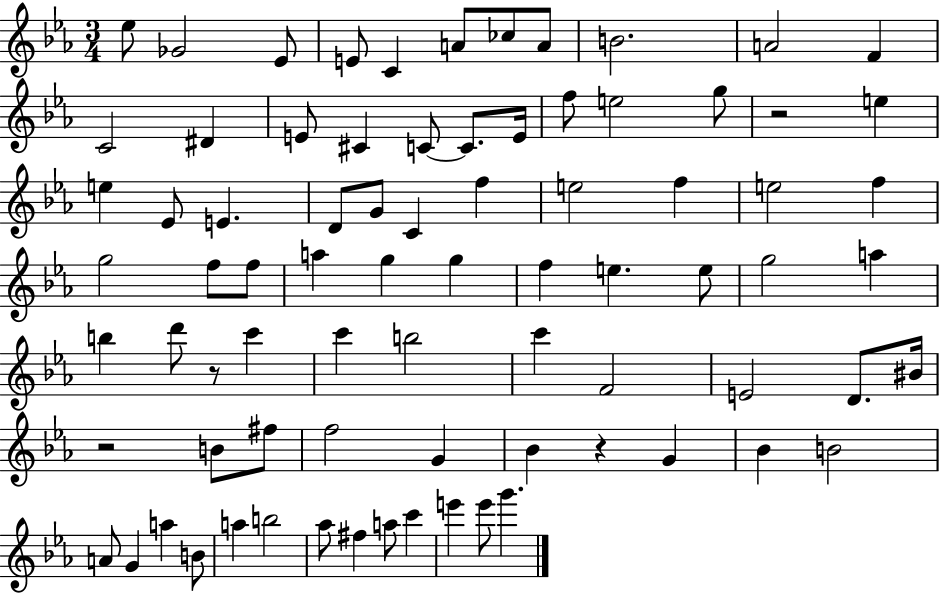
{
  \clef treble
  \numericTimeSignature
  \time 3/4
  \key ees \major
  ees''8 ges'2 ees'8 | e'8 c'4 a'8 ces''8 a'8 | b'2. | a'2 f'4 | \break c'2 dis'4 | e'8 cis'4 c'8~ c'8. e'16 | f''8 e''2 g''8 | r2 e''4 | \break e''4 ees'8 e'4. | d'8 g'8 c'4 f''4 | e''2 f''4 | e''2 f''4 | \break g''2 f''8 f''8 | a''4 g''4 g''4 | f''4 e''4. e''8 | g''2 a''4 | \break b''4 d'''8 r8 c'''4 | c'''4 b''2 | c'''4 f'2 | e'2 d'8. bis'16 | \break r2 b'8 fis''8 | f''2 g'4 | bes'4 r4 g'4 | bes'4 b'2 | \break a'8 g'4 a''4 b'8 | a''4 b''2 | aes''8 fis''4 a''8 c'''4 | e'''4 e'''8 g'''4. | \break \bar "|."
}